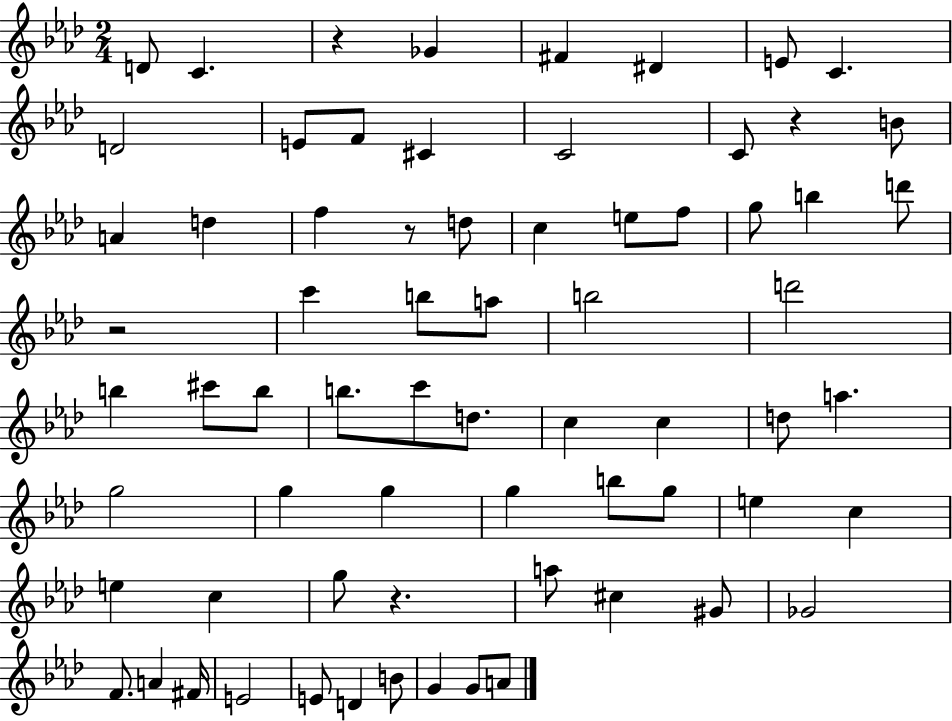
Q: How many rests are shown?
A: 5